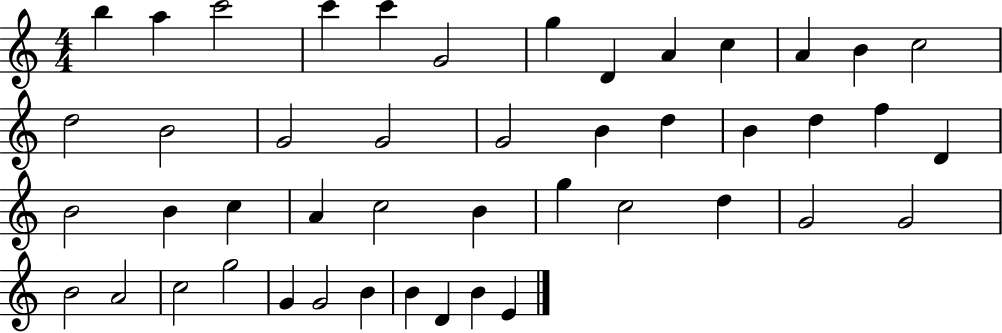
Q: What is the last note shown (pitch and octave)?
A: E4